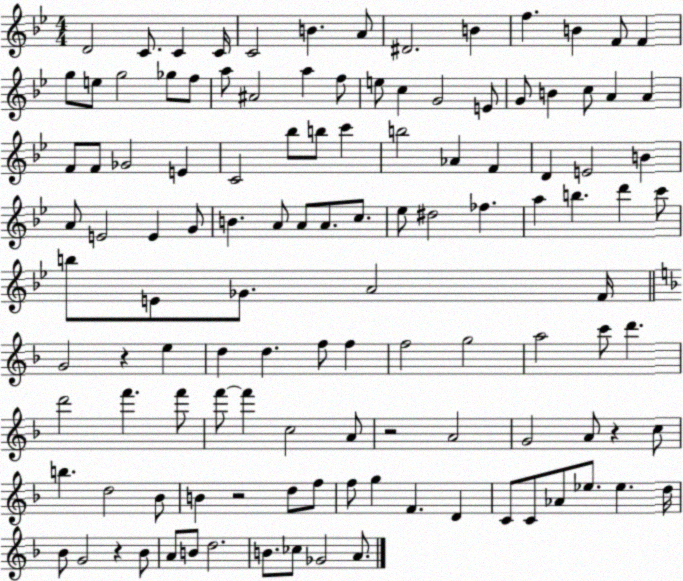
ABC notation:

X:1
T:
M:4/4
L:1/8
K:Bb
D4 C3/2 C2 C/2 | C4 =B3 A | ^D6 =B2 | f3 =B2 F F2 |
g =e g4 _g f | a ^A4 =a2 f | =e c2 G4 =E | G =B2 c A2 A2 |
F F _G4 =E2 | C4 b =b c'2 | =b4 _A2 F2 | D2 =E4 =B2 |
A =E4 =E2 G | =B3 A A A3/2 c3/2 | e ^d4 _f3 | a2 =b3 d'2 c' |
=b =E _G3/2 A4 F/2 ||
K:F
G4 z2 e2 | d2 d3 f f2 | f4 g4 | a4 c' d'3 |
d'4 f'3 f' | f'- f'2 c4 A | z4 A4 | G4 A z2 c |
=b3 d4 _B | =B2 z4 d f | f g2 F3 D2 | C C _A _e3/2 _e3 d/2 |
B G4 z2 B | A =B d6 | =B3/2 _c _G4 A3/2 |]